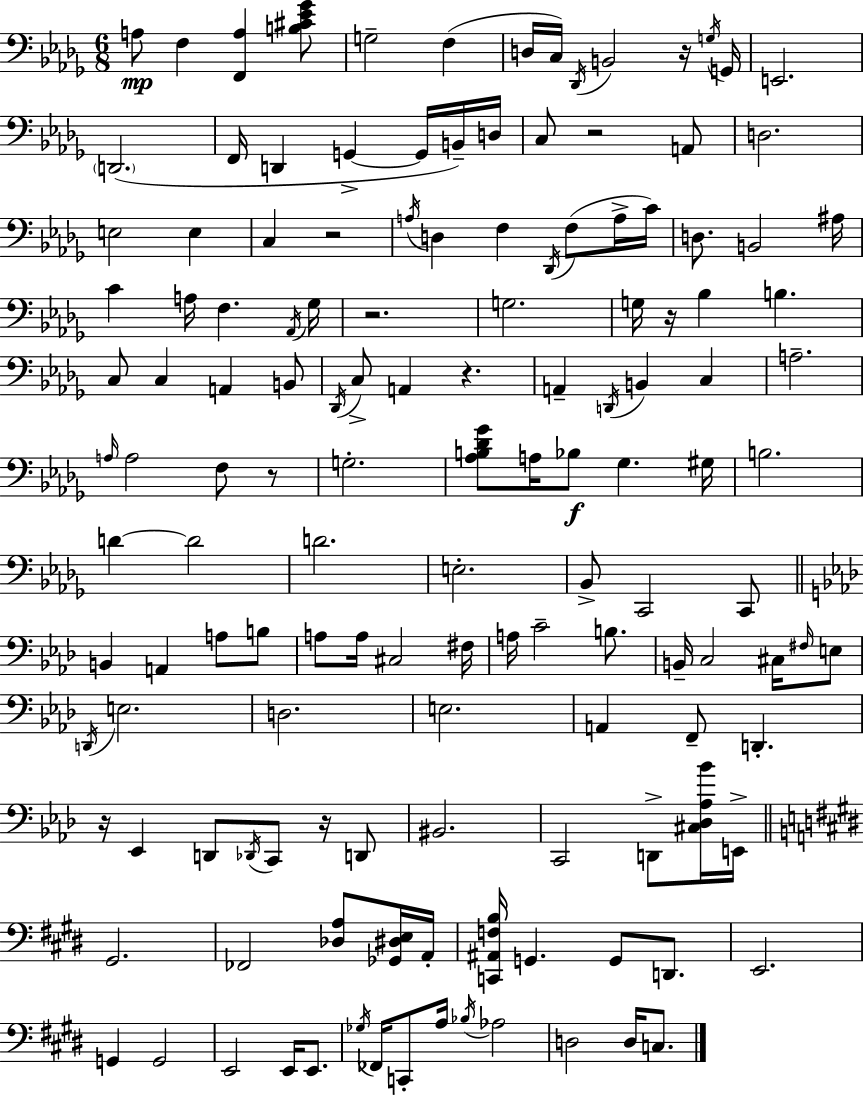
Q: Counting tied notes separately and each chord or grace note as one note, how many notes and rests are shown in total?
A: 140